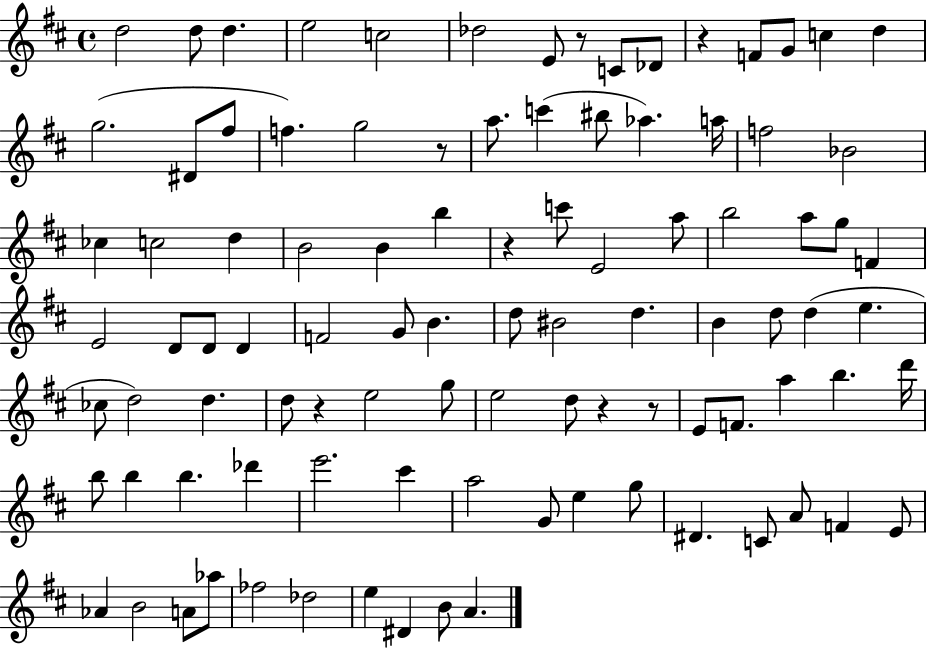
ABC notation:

X:1
T:
M:C
L:1/8
K:D
d4 d d3 | e4 =c4 | _d4 E z =C _D | z2 =F G =c2 d2 |
(g6 ^D f | =f3) g4 z | a3/2 (=c'2 ^b _a3) =a/2 | =f4 _B4 |
_c2 =c4 d2 | B4 B2 b2 | z2 =c' E4 a | b4 a g =F2 |
E4 D D D2 | =F4 G B3 | d ^B4 d3 | B2 d (d2 e3 |
_c d4) d3 | d z2 e4 g | e4 d z2 z | E =F3/2 a2 b3 d'/2 |
b b2 b3 _d'2 | e'6 c'2 | a4 G e2 g | ^D3 =C A =F2 E |
_A2 B4 =A _a | _f4 _d4 | e2 ^D2 B A3 |]